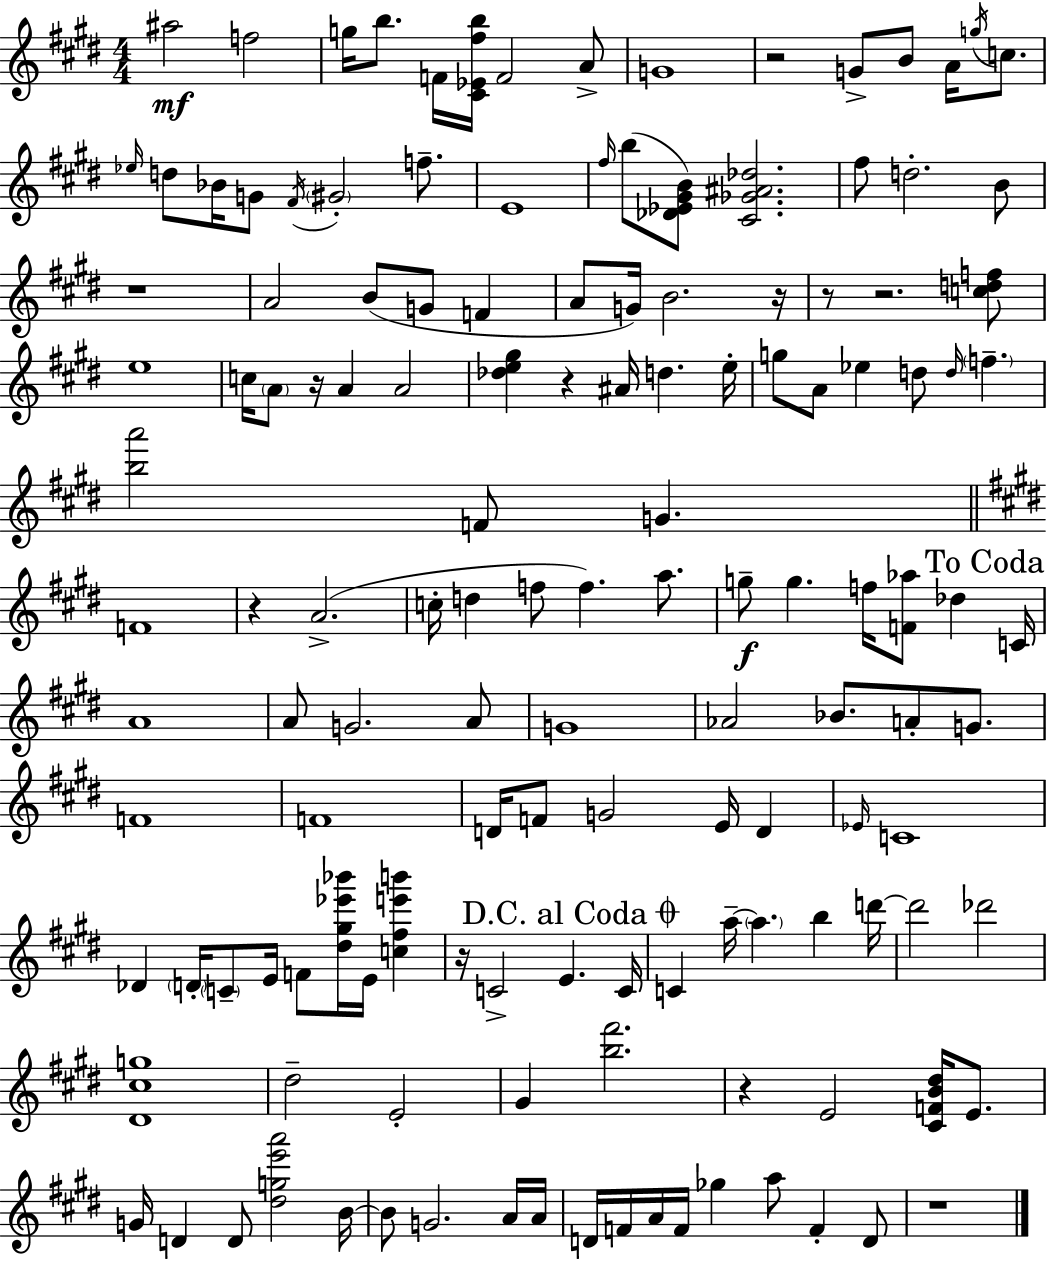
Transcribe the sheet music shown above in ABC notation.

X:1
T:
M:4/4
L:1/8
K:E
!mf!^a4 =f4 | =g/2 b3/2 =F/2 [C_E^fb]/2 =F4 !accent!A | =G8 | z4 !accent!=G B A/2 {/=g/2} =c3/2 |
{_e/2} =d _B/2 =G {/F/2} .^G4 !tenuto!=f3/2 | E8 | {f/2} (b [_D_EGB]) [C_G^A_d]6 | f .=d6 B |
z8 | A4 (B =G =F2 | A =G/2) B6 z/2 | z z6 [=c=d=f] |
e8 | =c/2 A z/2 A2 A4 | [_deg]2 z2 ^A/2 =d3 .e/2 | =g A _e2 =d {=d/2} !tenuto!=f3 |
[ba']4 =F =G3 ||
K:E
=F8 | z2 (!accent!A6 | .=c/2 =d2 =f =f3) a3/2 | !f!!tenuto!=g =g3 =f/2 [=F_a] _d2 =C/2 "^To Coda"|
A8 | A =G6 A | =G8 | _A4 _B3/2 .=A =G3/2 |
=F8 | =F8 | =D/2 =F =G4 E/2 =D2 | {_E/2} =C8 |
_D2 .=D/2 !tenuto!=C E/2 =F [^dg_e'_b']/2 =E/2 [=c^f=e'=b']2 | z/2 !accent!=C4 E3 =C/2 "^D.C. al Coda"| !coda!=C2 !tenuto!a/2- a3 b2 =d'/2- | =d'4 _d'4 |
[Dc=g]8 | !tenuto!d4 .E4 | G2 [bf']6 | z2 E4 [C=FBd]/2 E3/2 |
=G/2 =D2 =D [^d=ge'a']4 B/2- | B =G6 A/2 A/2 | =D/2 =F/2 A/2 =F/2 _g2 a .=F2 =D | z8 |]